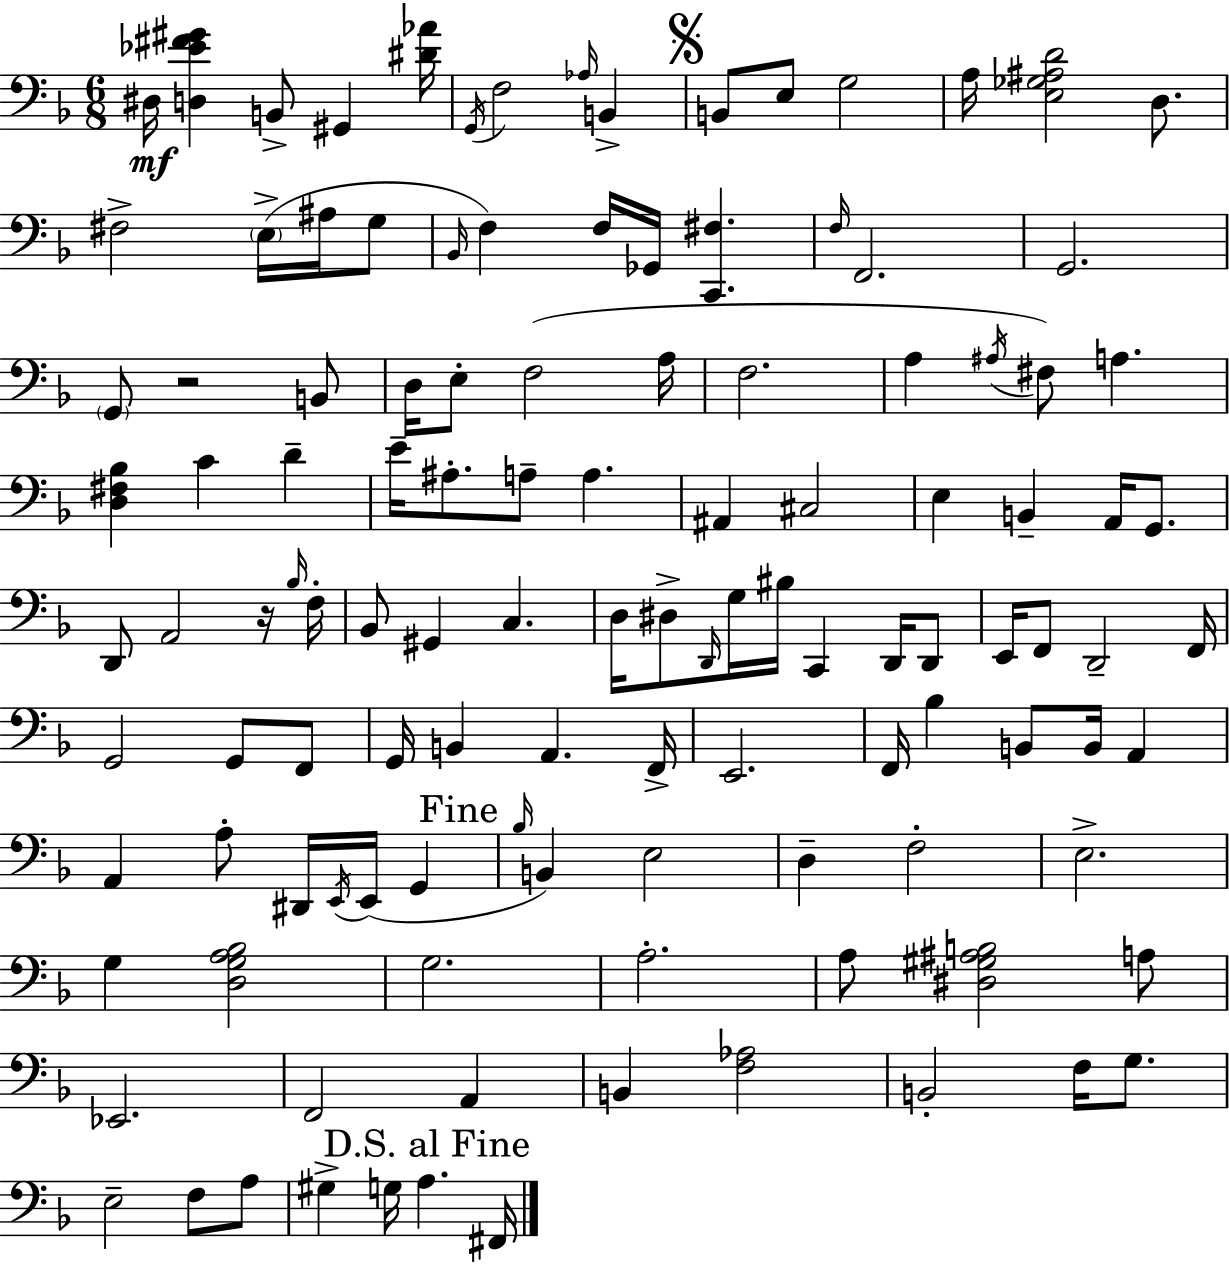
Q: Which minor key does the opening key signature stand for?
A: D minor